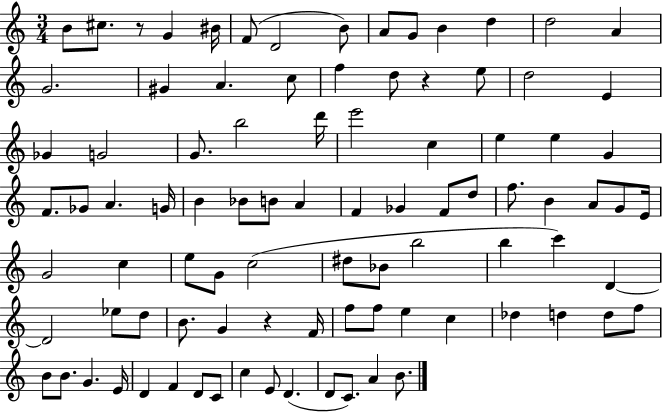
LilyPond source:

{
  \clef treble
  \numericTimeSignature
  \time 3/4
  \key c \major
  b'8 cis''8. r8 g'4 bis'16 | f'8( d'2 b'8) | a'8 g'8 b'4 d''4 | d''2 a'4 | \break g'2. | gis'4 a'4. c''8 | f''4 d''8 r4 e''8 | d''2 e'4 | \break ges'4 g'2 | g'8. b''2 d'''16 | e'''2 c''4 | e''4 e''4 g'4 | \break f'8. ges'8 a'4. g'16 | b'4 bes'8 b'8 a'4 | f'4 ges'4 f'8 d''8 | f''8. b'4 a'8 g'8 e'16 | \break g'2 c''4 | e''8 g'8 c''2( | dis''8 bes'8 b''2 | b''4 c'''4) d'4~ | \break d'2 ees''8 d''8 | b'8. g'4 r4 f'16 | f''8 f''8 e''4 c''4 | des''4 d''4 d''8 f''8 | \break b'8 b'8. g'4. e'16 | d'4 f'4 d'8 c'8 | c''4 e'8 d'4.( | d'8 c'8.) a'4 b'8. | \break \bar "|."
}